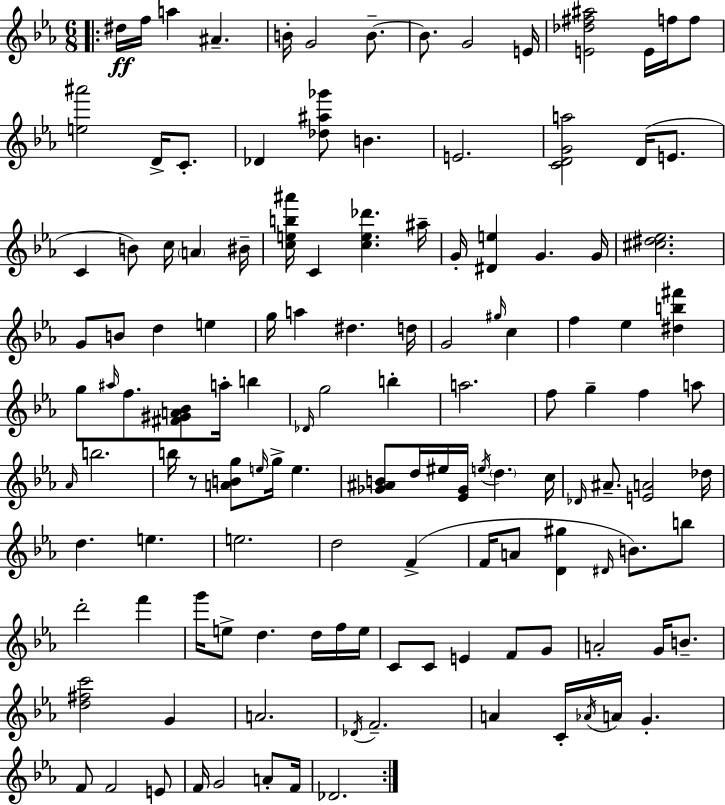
{
  \clef treble
  \numericTimeSignature
  \time 6/8
  \key c \minor
  \repeat volta 2 { \bar ".|:" dis''16\ff f''16 a''4 ais'4.-- | b'16-. g'2 b'8.--~ | b'8. g'2 e'16 | <e' des'' fis'' ais''>2 e'16 f''16 f''8 | \break <e'' ais'''>2 d'16-> c'8.-. | des'4 <des'' ais'' ges'''>8 b'4. | e'2. | <c' d' g' a''>2 d'16( e'8. | \break c'4 b'8) c''16 \parenthesize a'4 bis'16-- | <c'' e'' b'' ais'''>16 c'4 <c'' e'' des'''>4. ais''16-- | g'16-. <dis' e''>4 g'4. g'16 | <cis'' dis'' ees''>2. | \break g'8 b'8 d''4 e''4 | g''16 a''4 dis''4. d''16 | g'2 \grace { gis''16 } c''4 | f''4 ees''4 <dis'' b'' fis'''>4 | \break g''8 \grace { ais''16 } f''8. <fis' gis' a' bes'>8 a''16-. b''4 | \grace { des'16 } g''2 b''4-. | a''2. | f''8 g''4-- f''4 a''8 | \break \grace { aes'16 } b''2. | b''16 r8 <a' b' g''>8 \grace { e''16 } g''16-> e''4. | <ges' ais' b'>8 d''16 eis''16 <ees' ges'>16 \acciaccatura { e''16 } \parenthesize d''4. c''16 | \grace { des'16 } ais'8.-- <e' a'>2 des''16 | \break d''4. e''4. | e''2. | d''2 f'4->( | f'16 a'8 <d' gis''>4 \grace { dis'16 } b'8.) b''8 | \break d'''2-. f'''4 | g'''16 e''8-> d''4. d''16 f''16 e''16 | c'8 c'8 e'4 f'8 g'8 | a'2-. g'16 b'8.-- | \break <d'' fis'' c'''>2 g'4 | a'2. | \acciaccatura { des'16 } f'2.-- | a'4 c'16-. \acciaccatura { aes'16 } a'16 g'4.-. | \break f'8 f'2 e'8 | f'16 g'2 a'8-. f'16 | des'2. | }
}